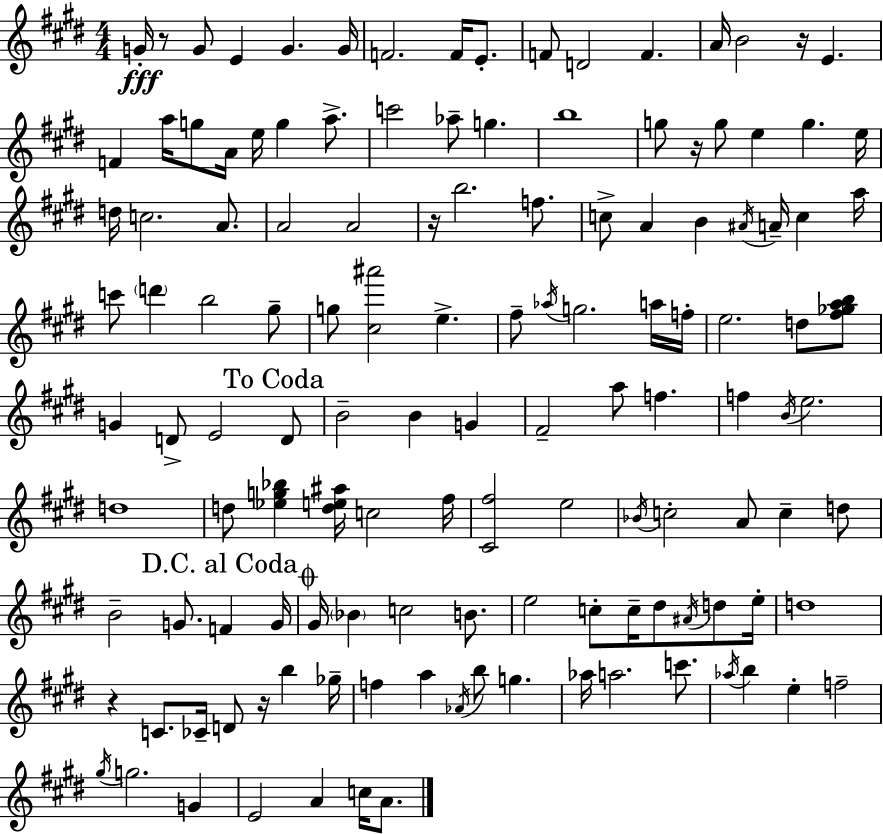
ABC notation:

X:1
T:
M:4/4
L:1/8
K:E
!fff!.=G/2 z =G E2 =G3 =G/2 | =F6 =F/2 .E3/2 | =F =D4 =F3 | A/2 B4 z/2 E3 |
=F2 a/2 =g A/2 e/2 =g2 !accent!a3/2 | =c'4 !tenuto!_a =g3 | b8 | =g z/2 =g e2 =g3 e/2 |
=d/2 =c6 A3/2 | A4 A4 | z/2 b6 =f3/2 | !accent!=c A2 B2 {/^A/2} !tenuto!=A/2 =c2 =a/2 |
=c' =d'2 b4 !tenuto!g | =g [c^a']4 !accent!e3 | !tenuto!f {/_a/2} =g6 =a/2 .=f/2 | e6 =d [f_gab] |
=G2 !accent!=D E4 =D "^To Coda"| !tenuto!B4 B2 =G2 | !tenuto!F4 a =f3 | =f2 {/B/2} e6 |
=d8 | =d [_e=g_b]2 [=d=e^a]/2 =c4 f/2 | [Cf]4 e4 | {/_B/2} .=c4 A !tenuto!=c2 =d |
!tenuto!B4 =G3/2 =F2 =G/2 "^D.C. al Coda"| !coda!G/2 _B2 =c4 =B3/2 | e4 .=c !tenuto!=c/2 d {/^A/2} =d .e/2 | =d8 |
z2 =C3/2 !tenuto!_C/2 =D z/2 b2 !tenuto!_g/2 | =f2 a2 {/_A/2} b =g3 | _a/2 =a6 =c'3/2 | {/_a/2} b2 .e2 !tenuto!=f4 |
{/g/2} =g6 =G2 | E4 A2 =c/2 A3/2 |]